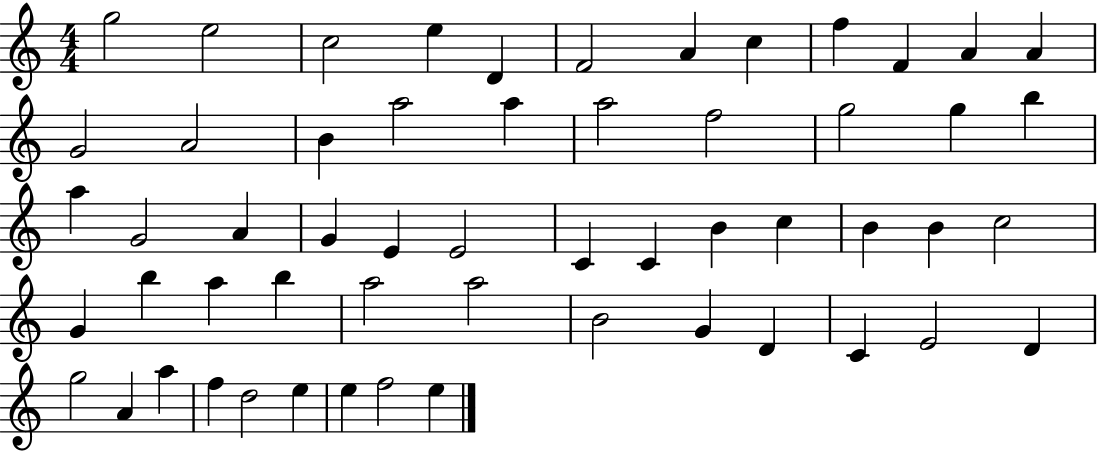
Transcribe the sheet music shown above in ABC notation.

X:1
T:
M:4/4
L:1/8
K:C
g4 e4 | c4 e2 D2 | F4 A2 c2 | f2 F2 A2 A2 |
G4 A4 | B2 a4 a2 | a4 f4 | g4 g2 b2 |
a2 G4 A2 | G2 E2 E4 | C2 C2 B2 c2 | B2 B2 c4 |
G2 b2 a2 b2 | a4 a4 | B4 G2 D2 | C2 E4 D2 |
g4 A2 a2 | f2 d4 e2 | e2 f4 e2 |]